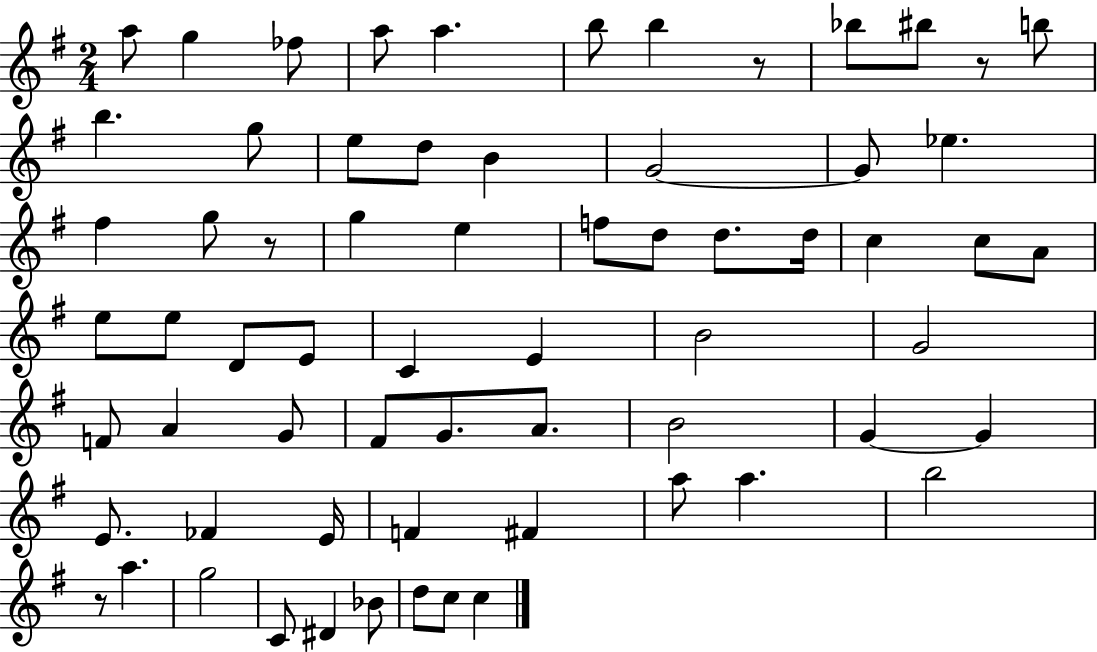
A5/e G5/q Fb5/e A5/e A5/q. B5/e B5/q R/e Bb5/e B#5/e R/e B5/e B5/q. G5/e E5/e D5/e B4/q G4/h G4/e Eb5/q. F#5/q G5/e R/e G5/q E5/q F5/e D5/e D5/e. D5/s C5/q C5/e A4/e E5/e E5/e D4/e E4/e C4/q E4/q B4/h G4/h F4/e A4/q G4/e F#4/e G4/e. A4/e. B4/h G4/q G4/q E4/e. Fb4/q E4/s F4/q F#4/q A5/e A5/q. B5/h R/e A5/q. G5/h C4/e D#4/q Bb4/e D5/e C5/e C5/q